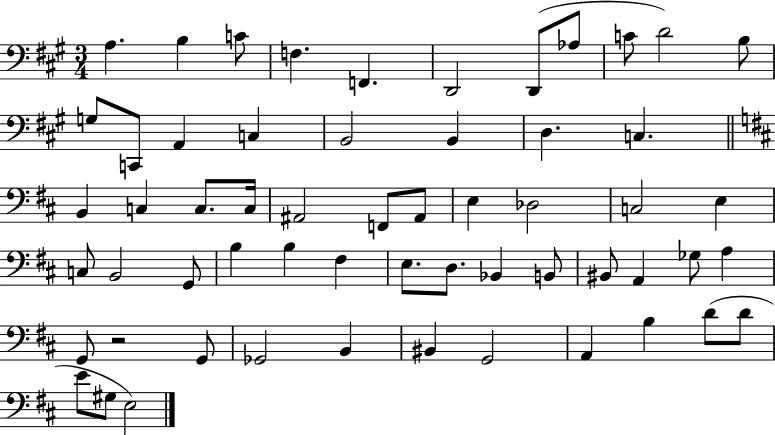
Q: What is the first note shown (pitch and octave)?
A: A3